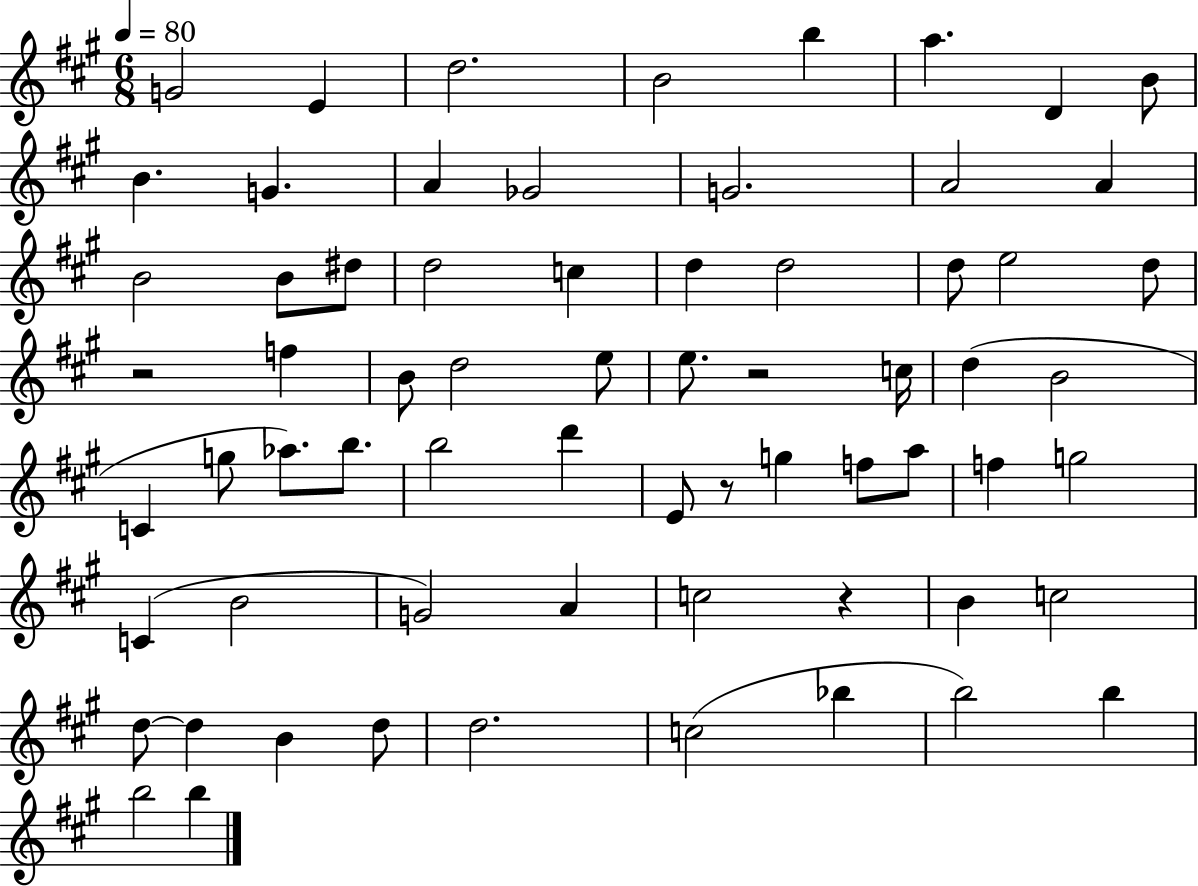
X:1
T:
M:6/8
L:1/8
Q:1/4=80
K:A
=G4 E2 | d6 | B4 b2 | a3 D2 B |
B3 =G3 | A2 _G4 | =G6 | A4 A2 |
B4 B ^d | d4 =c2 | d2 d4 | d e4 d |
z4 =f2 | B d4 e | e3/2 z4 =c/2 | (d2 B4 |
=C2 =g _a3/2) b3/2 | b4 d'2 | E z =g2 =f a | =f2 =g4 |
(=C2 B4 | =G4) A2 | =c4 z2 | B2 =c4 |
d- d2 B2 d | d6 | (=c4 _b2 | b4) b2 |
b4 b2 |]